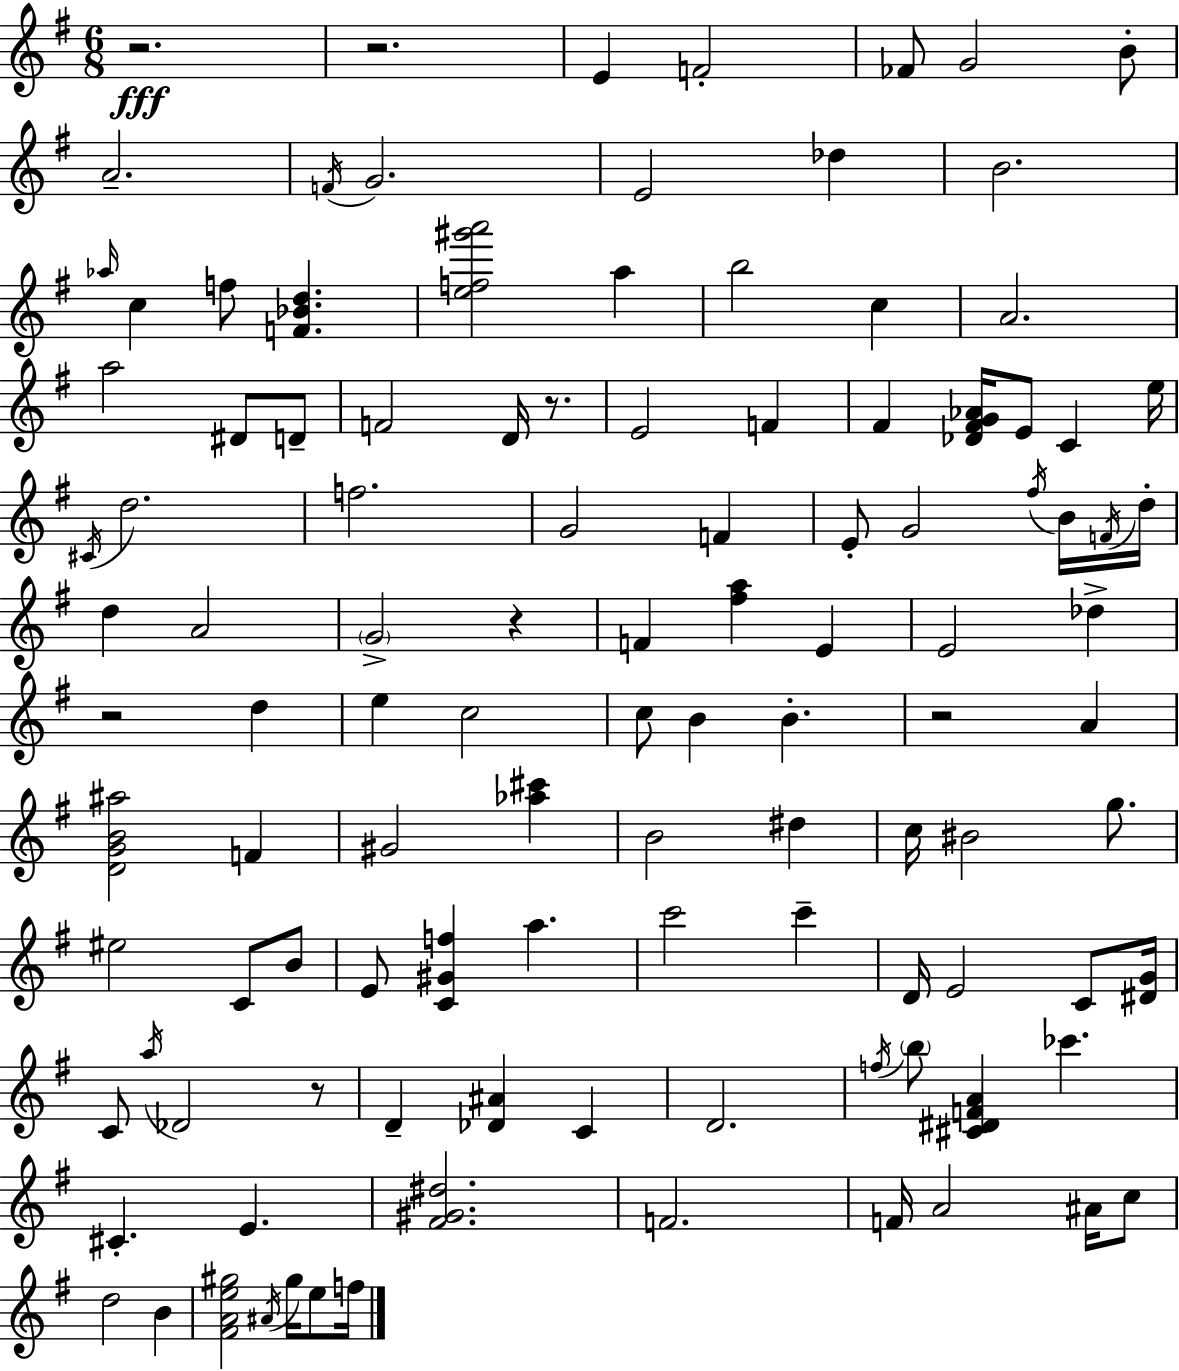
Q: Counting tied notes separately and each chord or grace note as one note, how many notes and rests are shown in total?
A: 112